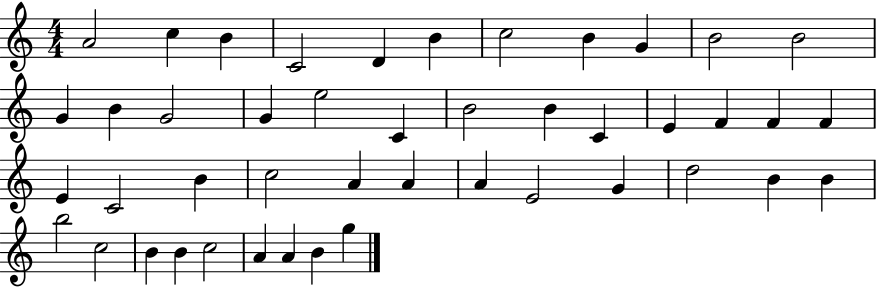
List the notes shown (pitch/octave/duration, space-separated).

A4/h C5/q B4/q C4/h D4/q B4/q C5/h B4/q G4/q B4/h B4/h G4/q B4/q G4/h G4/q E5/h C4/q B4/h B4/q C4/q E4/q F4/q F4/q F4/q E4/q C4/h B4/q C5/h A4/q A4/q A4/q E4/h G4/q D5/h B4/q B4/q B5/h C5/h B4/q B4/q C5/h A4/q A4/q B4/q G5/q